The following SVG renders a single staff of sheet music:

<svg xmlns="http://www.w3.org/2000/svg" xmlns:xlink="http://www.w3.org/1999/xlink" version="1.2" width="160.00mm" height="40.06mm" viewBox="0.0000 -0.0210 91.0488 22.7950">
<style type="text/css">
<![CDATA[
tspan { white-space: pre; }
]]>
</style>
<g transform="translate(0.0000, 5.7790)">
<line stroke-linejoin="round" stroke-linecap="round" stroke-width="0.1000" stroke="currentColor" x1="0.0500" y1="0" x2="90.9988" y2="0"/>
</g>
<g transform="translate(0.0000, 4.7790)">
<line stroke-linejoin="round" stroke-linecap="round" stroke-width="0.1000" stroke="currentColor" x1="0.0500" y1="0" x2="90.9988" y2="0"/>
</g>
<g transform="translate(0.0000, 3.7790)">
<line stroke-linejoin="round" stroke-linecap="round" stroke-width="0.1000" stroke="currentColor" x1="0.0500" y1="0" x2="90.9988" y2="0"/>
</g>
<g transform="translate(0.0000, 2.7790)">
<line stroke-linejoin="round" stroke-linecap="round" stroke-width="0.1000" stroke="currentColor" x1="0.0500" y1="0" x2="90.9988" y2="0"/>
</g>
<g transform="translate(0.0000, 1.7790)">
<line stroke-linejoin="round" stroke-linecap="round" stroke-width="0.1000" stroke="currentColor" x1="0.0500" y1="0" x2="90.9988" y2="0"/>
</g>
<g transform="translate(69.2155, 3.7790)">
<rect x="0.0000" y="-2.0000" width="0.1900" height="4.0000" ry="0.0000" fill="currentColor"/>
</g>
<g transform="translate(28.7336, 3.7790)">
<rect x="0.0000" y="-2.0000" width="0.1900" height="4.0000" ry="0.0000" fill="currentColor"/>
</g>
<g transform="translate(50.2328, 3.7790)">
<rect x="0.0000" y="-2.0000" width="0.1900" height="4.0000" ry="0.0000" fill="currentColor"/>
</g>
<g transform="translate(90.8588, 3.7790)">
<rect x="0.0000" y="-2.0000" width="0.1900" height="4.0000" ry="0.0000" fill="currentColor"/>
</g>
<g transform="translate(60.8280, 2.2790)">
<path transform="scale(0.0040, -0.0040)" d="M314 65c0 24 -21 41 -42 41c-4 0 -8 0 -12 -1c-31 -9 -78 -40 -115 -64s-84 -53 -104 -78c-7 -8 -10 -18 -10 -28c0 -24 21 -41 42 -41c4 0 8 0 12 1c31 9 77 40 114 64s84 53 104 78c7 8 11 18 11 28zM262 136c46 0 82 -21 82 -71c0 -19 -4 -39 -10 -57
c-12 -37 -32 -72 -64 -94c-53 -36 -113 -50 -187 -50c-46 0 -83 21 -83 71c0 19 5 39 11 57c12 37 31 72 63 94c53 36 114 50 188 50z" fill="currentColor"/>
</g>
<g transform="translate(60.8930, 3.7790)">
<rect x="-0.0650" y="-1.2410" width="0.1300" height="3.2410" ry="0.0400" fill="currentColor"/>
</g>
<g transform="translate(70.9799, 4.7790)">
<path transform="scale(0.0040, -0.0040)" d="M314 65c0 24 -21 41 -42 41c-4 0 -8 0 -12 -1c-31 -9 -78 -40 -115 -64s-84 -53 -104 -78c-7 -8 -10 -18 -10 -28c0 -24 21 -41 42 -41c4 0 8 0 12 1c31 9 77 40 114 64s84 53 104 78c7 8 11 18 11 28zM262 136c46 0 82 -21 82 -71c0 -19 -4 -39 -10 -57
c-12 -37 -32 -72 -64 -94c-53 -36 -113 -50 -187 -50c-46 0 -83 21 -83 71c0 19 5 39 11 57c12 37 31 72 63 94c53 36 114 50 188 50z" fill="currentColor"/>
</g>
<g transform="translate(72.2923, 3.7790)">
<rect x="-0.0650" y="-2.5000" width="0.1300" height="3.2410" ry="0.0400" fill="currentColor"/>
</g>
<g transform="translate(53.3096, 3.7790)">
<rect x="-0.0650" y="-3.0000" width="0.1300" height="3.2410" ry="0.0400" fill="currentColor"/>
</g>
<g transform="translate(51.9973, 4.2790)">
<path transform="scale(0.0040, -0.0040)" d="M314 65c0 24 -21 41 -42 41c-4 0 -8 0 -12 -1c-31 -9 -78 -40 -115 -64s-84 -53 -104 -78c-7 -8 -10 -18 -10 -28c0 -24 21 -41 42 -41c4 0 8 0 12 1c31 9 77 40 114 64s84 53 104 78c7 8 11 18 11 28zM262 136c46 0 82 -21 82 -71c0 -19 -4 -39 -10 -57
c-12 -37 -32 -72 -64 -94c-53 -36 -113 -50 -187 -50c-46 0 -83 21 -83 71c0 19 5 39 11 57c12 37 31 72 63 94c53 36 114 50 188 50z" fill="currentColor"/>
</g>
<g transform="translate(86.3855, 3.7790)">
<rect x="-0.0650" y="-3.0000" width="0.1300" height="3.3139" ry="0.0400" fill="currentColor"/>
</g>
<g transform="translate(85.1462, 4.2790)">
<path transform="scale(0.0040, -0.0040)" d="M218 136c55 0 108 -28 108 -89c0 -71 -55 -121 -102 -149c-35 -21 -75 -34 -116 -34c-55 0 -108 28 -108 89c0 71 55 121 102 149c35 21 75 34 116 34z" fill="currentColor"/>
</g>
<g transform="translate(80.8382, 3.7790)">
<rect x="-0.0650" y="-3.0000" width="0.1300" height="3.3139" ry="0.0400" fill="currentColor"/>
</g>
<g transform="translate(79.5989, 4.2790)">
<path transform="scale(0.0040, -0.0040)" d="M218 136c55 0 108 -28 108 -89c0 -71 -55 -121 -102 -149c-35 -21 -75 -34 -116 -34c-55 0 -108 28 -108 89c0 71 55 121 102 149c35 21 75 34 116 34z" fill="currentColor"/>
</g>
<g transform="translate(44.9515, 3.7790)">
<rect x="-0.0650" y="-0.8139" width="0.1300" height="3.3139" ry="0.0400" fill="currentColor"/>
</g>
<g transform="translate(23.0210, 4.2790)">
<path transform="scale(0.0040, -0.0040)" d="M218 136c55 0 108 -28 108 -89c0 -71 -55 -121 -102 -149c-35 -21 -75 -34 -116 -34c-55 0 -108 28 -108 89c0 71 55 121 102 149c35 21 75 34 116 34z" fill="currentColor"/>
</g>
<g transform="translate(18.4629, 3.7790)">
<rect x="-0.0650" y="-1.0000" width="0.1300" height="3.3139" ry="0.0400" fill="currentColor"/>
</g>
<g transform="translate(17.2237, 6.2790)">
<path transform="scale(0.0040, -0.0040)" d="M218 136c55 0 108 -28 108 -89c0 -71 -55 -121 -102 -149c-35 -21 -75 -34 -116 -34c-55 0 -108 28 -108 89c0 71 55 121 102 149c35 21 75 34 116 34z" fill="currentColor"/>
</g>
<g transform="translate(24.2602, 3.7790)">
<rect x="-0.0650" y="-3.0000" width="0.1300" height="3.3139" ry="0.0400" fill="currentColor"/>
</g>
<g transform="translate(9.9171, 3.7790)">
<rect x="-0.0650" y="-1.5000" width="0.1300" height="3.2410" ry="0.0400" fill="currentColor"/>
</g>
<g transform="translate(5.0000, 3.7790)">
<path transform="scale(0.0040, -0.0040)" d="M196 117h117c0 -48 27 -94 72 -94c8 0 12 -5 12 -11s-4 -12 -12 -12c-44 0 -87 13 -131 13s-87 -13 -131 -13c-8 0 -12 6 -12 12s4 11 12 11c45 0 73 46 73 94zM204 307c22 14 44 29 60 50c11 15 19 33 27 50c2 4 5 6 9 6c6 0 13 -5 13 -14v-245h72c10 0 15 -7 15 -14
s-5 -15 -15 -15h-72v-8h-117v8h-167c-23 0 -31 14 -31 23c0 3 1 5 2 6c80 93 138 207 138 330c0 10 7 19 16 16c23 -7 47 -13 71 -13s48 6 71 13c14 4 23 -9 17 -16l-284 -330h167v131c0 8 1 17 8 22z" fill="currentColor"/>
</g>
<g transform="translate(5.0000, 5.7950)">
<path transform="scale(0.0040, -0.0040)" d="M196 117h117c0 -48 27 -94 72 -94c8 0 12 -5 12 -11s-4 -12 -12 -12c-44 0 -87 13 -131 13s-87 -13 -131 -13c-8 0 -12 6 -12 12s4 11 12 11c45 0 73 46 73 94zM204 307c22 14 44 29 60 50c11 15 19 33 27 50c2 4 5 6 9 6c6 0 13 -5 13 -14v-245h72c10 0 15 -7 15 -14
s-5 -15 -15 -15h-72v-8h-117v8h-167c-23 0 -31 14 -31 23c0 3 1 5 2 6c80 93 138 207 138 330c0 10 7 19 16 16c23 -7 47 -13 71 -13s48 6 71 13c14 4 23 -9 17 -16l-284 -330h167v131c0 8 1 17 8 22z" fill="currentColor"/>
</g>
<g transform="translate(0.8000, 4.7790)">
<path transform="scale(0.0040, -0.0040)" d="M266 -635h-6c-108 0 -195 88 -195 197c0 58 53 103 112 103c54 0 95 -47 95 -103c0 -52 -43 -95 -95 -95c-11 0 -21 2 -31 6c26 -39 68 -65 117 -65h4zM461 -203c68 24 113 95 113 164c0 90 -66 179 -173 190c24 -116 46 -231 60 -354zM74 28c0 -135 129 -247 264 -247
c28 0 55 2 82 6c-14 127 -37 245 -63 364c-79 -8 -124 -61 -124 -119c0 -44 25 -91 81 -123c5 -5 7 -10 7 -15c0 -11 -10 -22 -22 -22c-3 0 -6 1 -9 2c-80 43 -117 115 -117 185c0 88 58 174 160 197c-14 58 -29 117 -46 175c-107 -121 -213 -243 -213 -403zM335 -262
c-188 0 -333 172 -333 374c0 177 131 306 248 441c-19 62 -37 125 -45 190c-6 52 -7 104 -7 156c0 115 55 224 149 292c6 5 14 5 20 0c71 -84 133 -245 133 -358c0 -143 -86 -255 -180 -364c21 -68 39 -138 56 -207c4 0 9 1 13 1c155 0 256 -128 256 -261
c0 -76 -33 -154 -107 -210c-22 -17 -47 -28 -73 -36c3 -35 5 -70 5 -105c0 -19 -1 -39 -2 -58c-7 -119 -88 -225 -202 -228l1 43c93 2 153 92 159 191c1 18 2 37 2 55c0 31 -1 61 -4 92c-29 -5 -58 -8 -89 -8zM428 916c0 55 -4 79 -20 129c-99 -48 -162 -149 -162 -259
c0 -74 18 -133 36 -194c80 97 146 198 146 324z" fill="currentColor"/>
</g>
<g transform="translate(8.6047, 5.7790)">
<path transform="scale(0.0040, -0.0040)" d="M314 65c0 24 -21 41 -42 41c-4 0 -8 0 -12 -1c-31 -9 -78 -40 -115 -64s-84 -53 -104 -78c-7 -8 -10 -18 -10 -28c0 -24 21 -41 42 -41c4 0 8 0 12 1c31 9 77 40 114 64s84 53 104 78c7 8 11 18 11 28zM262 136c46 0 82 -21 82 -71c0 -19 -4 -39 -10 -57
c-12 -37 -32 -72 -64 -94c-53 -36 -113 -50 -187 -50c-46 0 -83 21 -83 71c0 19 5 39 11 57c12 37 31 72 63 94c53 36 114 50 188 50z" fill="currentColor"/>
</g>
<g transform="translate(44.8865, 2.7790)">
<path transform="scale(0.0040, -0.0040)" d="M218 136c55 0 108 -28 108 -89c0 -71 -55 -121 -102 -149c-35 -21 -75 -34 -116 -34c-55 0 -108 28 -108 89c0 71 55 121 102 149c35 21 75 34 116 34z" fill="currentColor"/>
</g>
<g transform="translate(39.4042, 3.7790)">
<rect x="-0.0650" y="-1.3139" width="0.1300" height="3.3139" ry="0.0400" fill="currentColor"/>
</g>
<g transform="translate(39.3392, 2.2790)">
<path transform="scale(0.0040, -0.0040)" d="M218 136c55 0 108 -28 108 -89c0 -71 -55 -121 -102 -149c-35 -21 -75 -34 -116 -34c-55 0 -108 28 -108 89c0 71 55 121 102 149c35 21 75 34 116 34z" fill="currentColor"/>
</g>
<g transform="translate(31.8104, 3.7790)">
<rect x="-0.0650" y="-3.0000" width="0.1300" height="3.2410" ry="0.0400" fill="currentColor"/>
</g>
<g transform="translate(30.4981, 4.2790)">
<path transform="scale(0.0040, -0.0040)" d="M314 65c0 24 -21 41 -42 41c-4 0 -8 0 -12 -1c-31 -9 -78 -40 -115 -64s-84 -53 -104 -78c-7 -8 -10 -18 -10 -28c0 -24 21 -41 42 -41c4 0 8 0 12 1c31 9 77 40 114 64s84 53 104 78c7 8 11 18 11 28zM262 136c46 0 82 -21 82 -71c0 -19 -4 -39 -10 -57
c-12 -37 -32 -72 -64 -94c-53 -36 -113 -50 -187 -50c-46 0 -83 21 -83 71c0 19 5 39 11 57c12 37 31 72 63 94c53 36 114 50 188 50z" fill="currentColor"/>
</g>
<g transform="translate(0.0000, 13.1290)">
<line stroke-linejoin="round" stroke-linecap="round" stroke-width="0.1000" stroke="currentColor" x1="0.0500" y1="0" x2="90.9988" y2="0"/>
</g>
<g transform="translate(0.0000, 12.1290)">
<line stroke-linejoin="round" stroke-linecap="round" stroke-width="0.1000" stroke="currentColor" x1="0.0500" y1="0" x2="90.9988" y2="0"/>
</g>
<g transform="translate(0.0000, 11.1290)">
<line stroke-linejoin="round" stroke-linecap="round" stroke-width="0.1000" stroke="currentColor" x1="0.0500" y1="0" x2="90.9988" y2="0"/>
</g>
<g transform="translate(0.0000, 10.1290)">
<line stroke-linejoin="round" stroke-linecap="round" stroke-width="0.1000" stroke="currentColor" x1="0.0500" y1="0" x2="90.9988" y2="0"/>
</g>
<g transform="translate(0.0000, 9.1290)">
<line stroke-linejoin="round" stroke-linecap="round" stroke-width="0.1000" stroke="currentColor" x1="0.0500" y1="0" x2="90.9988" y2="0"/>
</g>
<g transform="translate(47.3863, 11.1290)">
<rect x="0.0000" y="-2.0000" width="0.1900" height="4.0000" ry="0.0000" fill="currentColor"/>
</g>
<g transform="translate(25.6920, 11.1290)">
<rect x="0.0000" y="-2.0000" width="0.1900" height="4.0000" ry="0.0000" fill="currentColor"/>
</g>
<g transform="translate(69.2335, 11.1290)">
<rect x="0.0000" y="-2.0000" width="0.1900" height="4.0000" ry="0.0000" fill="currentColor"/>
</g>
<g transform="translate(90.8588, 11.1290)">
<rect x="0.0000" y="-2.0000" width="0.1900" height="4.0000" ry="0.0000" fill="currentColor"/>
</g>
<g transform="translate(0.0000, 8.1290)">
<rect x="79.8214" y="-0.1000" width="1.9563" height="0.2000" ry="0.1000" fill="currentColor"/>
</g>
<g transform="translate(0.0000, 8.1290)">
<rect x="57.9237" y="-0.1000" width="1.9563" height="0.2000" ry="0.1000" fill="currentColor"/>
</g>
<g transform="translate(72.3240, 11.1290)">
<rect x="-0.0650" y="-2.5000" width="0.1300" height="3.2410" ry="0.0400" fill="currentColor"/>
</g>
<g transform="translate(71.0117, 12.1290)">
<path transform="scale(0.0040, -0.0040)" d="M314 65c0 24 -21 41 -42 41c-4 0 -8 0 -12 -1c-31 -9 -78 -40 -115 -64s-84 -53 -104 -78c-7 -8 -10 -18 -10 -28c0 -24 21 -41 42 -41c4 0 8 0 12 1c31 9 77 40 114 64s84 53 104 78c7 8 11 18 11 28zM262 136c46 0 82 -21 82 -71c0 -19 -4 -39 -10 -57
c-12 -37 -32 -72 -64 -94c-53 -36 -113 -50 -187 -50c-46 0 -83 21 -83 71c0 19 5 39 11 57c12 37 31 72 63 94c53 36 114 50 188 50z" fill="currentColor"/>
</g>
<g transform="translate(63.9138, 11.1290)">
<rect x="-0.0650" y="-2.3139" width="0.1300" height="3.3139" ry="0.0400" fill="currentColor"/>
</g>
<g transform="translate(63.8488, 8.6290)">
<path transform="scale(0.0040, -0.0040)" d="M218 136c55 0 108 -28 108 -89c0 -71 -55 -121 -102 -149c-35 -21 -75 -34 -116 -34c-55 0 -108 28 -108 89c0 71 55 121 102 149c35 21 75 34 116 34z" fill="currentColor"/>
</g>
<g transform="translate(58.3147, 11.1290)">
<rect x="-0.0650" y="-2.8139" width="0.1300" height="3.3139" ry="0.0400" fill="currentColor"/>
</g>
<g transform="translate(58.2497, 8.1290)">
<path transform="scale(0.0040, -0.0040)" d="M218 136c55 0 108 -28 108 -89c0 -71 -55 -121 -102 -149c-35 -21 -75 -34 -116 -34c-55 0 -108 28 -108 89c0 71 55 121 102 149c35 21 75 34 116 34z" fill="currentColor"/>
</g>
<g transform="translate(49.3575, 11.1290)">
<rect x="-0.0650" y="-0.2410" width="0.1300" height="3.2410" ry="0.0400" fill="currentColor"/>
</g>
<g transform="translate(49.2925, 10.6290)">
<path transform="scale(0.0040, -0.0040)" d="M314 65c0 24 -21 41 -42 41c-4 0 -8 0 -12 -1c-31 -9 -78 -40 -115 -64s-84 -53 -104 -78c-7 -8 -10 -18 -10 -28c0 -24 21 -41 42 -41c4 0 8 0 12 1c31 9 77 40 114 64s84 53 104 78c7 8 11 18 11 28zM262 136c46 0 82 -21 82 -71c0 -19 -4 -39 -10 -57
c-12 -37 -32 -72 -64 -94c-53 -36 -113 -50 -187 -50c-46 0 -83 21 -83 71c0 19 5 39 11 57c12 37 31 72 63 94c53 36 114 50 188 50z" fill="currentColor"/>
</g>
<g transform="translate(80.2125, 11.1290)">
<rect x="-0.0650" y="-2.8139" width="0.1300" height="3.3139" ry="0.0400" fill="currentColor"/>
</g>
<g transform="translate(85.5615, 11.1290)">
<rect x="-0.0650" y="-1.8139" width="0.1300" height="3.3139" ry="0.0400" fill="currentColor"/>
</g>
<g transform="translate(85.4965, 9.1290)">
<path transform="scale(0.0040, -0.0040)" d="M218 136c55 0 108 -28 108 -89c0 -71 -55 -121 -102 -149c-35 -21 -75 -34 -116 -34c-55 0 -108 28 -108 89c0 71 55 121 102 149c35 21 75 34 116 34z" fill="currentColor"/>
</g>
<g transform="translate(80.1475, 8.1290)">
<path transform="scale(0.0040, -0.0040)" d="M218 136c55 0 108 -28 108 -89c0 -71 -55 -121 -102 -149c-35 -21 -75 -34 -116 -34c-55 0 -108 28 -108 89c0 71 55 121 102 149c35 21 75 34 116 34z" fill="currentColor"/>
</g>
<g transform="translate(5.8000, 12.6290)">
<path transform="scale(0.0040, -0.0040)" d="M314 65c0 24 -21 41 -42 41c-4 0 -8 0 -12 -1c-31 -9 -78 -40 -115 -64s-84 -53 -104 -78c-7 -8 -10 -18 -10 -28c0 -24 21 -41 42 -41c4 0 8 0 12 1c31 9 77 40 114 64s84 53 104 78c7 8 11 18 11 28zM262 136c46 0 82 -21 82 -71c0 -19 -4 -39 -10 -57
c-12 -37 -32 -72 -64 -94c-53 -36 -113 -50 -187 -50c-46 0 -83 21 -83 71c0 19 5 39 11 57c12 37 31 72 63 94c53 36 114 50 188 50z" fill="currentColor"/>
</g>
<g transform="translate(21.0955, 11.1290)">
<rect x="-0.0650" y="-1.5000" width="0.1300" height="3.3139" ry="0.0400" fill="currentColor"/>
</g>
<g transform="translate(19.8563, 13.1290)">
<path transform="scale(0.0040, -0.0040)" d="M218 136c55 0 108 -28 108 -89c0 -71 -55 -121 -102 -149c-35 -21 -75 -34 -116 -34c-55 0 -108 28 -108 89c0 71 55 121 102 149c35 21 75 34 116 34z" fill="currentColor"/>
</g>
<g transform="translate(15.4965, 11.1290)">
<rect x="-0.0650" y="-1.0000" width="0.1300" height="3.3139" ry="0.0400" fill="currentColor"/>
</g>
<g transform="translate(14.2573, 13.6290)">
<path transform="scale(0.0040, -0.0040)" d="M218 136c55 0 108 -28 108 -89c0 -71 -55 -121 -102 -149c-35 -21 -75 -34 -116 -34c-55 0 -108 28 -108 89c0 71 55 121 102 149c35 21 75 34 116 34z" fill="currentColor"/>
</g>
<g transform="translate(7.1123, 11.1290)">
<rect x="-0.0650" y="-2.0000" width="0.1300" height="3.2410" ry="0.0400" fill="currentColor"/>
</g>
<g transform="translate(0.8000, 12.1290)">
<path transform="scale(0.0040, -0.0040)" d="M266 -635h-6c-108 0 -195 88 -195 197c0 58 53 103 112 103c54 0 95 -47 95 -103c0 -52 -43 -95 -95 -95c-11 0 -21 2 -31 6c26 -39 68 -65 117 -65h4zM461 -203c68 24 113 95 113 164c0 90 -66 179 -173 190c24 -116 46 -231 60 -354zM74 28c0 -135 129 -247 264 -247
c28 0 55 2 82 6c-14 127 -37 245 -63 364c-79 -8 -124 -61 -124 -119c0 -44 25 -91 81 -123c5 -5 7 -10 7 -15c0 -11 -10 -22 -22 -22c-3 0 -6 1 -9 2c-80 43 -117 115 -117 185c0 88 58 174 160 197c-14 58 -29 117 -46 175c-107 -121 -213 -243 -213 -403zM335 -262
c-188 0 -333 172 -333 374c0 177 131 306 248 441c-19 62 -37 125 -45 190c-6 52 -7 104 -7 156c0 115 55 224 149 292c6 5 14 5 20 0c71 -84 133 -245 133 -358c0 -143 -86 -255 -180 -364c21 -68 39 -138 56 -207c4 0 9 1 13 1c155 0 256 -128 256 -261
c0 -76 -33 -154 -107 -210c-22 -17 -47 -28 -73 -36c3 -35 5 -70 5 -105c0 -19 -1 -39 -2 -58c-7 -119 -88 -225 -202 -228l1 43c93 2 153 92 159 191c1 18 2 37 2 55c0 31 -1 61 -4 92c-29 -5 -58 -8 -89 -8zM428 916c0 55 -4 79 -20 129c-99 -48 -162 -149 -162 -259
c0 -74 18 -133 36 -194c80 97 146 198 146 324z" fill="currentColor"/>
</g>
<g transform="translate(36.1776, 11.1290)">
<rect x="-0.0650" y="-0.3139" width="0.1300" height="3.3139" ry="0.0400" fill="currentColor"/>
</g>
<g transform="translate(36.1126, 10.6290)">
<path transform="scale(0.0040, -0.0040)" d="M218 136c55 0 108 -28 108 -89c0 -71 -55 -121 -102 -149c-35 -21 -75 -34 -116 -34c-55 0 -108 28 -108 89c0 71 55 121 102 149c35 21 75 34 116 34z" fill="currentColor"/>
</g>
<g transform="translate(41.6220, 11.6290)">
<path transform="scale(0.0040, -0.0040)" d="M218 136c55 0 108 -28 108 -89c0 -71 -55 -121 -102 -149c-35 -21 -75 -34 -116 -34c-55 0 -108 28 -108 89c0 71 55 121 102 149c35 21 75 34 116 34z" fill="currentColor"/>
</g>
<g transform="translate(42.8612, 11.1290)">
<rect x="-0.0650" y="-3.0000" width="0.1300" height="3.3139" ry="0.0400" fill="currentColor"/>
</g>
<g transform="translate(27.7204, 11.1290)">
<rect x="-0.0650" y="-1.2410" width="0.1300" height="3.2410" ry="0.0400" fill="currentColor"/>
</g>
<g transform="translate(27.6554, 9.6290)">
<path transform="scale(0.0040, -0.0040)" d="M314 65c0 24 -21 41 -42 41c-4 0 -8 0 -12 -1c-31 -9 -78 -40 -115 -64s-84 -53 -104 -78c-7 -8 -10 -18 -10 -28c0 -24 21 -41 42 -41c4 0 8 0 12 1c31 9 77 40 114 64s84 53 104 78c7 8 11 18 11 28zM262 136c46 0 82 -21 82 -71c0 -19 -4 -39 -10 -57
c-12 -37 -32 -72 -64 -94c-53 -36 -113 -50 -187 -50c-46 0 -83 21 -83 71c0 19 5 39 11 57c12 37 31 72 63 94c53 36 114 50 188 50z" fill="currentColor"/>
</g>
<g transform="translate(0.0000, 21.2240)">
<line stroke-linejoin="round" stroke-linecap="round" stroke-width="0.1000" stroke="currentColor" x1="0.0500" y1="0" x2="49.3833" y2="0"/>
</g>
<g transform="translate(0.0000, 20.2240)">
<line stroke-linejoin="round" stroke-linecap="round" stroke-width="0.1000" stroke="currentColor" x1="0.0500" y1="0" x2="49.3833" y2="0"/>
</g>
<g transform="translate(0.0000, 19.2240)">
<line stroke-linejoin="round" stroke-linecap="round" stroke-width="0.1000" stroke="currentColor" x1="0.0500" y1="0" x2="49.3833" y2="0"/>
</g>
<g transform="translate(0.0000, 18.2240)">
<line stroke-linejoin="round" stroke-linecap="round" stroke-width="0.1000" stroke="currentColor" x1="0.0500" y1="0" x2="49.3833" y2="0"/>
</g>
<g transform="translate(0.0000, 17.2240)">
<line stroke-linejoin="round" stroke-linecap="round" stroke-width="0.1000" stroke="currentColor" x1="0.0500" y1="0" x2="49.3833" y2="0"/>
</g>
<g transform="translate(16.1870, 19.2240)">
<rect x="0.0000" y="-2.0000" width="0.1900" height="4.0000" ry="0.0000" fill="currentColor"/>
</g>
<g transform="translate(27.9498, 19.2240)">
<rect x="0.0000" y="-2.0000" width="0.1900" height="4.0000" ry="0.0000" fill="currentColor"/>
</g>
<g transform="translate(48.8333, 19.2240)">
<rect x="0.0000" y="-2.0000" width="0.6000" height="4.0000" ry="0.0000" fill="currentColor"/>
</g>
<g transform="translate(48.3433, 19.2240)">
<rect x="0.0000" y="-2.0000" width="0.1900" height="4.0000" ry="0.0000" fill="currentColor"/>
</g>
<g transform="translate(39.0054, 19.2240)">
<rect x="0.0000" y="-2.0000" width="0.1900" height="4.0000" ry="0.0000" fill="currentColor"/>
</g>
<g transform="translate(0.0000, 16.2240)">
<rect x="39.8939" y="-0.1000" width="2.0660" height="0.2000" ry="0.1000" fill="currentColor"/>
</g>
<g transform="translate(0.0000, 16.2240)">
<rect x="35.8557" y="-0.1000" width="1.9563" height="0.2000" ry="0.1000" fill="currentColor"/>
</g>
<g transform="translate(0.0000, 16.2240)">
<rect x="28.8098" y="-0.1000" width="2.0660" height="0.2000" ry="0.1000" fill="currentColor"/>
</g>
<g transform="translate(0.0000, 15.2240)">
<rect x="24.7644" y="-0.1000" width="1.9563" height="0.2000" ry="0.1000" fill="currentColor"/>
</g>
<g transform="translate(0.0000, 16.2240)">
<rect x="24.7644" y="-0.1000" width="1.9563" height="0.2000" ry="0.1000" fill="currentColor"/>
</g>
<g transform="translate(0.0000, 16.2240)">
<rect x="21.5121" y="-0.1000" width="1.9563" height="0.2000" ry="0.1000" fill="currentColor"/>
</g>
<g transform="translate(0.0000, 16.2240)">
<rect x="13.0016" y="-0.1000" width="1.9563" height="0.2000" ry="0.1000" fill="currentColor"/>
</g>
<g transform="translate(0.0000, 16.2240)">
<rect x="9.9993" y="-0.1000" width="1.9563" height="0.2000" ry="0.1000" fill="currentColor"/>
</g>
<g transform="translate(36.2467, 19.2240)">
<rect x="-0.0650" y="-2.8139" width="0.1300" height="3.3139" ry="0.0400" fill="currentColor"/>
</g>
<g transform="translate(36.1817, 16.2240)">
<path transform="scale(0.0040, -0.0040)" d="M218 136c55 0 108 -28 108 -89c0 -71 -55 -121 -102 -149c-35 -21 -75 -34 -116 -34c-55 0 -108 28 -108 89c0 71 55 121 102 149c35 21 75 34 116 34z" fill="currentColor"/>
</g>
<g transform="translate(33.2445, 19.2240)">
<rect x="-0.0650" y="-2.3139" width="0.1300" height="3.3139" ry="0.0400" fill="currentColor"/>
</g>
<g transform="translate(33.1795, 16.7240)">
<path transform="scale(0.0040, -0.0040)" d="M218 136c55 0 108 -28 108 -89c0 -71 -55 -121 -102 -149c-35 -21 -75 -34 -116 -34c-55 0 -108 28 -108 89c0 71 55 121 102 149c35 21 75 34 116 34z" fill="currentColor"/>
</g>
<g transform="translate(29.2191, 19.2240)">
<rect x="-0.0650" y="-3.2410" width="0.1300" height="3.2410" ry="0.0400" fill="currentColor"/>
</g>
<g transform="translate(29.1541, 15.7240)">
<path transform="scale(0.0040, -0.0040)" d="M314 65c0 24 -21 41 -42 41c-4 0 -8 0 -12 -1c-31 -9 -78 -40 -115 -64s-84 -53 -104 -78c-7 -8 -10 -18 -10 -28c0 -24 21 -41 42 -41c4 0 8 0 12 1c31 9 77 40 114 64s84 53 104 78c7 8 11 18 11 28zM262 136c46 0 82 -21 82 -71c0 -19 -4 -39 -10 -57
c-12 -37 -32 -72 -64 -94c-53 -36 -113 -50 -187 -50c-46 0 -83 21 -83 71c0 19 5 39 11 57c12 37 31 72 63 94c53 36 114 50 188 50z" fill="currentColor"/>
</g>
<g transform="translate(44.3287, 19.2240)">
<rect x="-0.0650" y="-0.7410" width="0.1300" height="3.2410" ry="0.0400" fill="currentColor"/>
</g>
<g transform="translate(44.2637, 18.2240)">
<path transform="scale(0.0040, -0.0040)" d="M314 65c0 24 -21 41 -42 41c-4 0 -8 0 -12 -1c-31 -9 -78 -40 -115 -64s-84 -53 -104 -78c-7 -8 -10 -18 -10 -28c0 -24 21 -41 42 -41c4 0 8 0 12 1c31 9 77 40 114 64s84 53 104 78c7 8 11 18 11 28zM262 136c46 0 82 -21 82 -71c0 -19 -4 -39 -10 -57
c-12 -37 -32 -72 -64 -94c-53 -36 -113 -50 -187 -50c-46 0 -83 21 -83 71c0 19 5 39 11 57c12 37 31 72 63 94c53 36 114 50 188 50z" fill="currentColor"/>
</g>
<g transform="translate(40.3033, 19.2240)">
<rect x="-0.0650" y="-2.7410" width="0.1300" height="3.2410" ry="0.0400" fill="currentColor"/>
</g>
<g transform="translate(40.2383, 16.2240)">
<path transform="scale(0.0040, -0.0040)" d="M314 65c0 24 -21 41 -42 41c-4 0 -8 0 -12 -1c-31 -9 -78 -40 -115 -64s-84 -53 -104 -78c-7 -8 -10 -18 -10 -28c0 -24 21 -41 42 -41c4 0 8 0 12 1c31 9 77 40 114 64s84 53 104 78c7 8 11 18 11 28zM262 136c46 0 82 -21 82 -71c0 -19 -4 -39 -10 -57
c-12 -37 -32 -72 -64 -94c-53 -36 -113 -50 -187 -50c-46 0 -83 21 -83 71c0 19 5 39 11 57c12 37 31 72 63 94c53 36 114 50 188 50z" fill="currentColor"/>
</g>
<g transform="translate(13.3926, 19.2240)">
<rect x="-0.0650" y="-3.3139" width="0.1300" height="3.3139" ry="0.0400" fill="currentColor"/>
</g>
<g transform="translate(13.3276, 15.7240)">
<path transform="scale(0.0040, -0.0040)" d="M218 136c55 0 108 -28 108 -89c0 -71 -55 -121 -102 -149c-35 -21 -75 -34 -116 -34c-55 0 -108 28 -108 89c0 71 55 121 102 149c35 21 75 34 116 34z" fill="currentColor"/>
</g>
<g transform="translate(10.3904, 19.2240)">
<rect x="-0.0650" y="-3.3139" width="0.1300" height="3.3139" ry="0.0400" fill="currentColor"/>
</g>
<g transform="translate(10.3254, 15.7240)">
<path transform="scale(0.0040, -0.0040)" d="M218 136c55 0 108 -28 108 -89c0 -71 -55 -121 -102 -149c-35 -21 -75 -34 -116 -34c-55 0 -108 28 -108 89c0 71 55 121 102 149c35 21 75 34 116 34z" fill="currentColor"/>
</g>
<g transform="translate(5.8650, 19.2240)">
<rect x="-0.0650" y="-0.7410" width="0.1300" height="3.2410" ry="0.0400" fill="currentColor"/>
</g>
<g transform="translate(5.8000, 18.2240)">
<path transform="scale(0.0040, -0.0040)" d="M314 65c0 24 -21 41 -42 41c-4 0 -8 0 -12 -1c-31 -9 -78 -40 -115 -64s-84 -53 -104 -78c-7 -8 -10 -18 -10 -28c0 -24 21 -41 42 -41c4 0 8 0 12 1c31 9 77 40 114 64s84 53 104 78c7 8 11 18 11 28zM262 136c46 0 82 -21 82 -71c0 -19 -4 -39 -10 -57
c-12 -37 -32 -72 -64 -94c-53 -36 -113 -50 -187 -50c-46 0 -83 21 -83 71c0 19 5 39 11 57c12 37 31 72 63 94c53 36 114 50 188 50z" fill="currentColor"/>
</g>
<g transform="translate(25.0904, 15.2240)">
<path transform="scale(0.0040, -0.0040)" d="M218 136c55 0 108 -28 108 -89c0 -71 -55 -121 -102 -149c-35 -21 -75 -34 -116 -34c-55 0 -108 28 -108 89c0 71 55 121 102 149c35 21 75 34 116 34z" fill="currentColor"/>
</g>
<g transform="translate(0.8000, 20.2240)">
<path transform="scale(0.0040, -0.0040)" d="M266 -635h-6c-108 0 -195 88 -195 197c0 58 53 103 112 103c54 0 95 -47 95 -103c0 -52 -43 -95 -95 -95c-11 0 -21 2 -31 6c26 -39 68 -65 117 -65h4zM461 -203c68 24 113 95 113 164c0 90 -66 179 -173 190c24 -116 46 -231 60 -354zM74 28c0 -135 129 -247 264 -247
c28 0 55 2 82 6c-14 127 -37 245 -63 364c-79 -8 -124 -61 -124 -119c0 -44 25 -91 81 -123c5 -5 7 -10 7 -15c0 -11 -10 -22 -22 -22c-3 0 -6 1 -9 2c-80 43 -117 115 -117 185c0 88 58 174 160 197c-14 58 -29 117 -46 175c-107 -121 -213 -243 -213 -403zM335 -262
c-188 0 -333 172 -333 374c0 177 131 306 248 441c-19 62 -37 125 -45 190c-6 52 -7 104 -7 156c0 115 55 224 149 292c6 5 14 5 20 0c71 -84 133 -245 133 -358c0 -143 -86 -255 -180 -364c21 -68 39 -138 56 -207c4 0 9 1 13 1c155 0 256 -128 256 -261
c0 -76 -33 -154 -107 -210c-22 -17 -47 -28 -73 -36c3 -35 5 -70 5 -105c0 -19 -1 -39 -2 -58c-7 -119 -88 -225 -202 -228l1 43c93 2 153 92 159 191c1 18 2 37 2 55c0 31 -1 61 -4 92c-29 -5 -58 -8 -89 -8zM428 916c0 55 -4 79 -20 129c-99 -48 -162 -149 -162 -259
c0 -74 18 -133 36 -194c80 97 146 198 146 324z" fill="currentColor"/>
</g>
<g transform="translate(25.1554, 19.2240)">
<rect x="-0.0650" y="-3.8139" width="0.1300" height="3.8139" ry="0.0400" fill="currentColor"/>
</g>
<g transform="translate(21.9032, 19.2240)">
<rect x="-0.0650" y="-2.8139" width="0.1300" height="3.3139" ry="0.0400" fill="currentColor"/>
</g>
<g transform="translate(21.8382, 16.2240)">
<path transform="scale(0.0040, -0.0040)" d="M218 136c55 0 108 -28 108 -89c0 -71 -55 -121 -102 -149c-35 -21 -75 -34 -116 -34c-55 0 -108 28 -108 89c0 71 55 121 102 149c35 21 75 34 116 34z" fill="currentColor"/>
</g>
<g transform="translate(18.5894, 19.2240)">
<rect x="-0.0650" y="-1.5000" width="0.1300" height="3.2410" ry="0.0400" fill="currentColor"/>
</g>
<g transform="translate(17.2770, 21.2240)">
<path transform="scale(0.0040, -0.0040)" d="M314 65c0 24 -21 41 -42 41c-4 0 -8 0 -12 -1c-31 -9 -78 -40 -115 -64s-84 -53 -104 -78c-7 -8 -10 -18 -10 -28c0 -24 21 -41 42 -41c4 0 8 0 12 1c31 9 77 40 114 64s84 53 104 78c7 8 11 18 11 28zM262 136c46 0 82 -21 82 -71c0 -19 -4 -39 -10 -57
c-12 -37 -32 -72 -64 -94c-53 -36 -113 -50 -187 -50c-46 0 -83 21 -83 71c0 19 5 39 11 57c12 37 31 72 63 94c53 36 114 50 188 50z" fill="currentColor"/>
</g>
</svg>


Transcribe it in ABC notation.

X:1
T:
M:4/4
L:1/8
K:C
E4 D2 A2 | A4 e2 d2 | A4 e4 | G4 A2 A2 |
F4 D2 E2 | e4 c2 A2 | c4 a2 g2 | G4 a2 f2 |
d4 b2 b2 | E4 a2 c'2 | b4 g2 a2 | a4 d4 |]